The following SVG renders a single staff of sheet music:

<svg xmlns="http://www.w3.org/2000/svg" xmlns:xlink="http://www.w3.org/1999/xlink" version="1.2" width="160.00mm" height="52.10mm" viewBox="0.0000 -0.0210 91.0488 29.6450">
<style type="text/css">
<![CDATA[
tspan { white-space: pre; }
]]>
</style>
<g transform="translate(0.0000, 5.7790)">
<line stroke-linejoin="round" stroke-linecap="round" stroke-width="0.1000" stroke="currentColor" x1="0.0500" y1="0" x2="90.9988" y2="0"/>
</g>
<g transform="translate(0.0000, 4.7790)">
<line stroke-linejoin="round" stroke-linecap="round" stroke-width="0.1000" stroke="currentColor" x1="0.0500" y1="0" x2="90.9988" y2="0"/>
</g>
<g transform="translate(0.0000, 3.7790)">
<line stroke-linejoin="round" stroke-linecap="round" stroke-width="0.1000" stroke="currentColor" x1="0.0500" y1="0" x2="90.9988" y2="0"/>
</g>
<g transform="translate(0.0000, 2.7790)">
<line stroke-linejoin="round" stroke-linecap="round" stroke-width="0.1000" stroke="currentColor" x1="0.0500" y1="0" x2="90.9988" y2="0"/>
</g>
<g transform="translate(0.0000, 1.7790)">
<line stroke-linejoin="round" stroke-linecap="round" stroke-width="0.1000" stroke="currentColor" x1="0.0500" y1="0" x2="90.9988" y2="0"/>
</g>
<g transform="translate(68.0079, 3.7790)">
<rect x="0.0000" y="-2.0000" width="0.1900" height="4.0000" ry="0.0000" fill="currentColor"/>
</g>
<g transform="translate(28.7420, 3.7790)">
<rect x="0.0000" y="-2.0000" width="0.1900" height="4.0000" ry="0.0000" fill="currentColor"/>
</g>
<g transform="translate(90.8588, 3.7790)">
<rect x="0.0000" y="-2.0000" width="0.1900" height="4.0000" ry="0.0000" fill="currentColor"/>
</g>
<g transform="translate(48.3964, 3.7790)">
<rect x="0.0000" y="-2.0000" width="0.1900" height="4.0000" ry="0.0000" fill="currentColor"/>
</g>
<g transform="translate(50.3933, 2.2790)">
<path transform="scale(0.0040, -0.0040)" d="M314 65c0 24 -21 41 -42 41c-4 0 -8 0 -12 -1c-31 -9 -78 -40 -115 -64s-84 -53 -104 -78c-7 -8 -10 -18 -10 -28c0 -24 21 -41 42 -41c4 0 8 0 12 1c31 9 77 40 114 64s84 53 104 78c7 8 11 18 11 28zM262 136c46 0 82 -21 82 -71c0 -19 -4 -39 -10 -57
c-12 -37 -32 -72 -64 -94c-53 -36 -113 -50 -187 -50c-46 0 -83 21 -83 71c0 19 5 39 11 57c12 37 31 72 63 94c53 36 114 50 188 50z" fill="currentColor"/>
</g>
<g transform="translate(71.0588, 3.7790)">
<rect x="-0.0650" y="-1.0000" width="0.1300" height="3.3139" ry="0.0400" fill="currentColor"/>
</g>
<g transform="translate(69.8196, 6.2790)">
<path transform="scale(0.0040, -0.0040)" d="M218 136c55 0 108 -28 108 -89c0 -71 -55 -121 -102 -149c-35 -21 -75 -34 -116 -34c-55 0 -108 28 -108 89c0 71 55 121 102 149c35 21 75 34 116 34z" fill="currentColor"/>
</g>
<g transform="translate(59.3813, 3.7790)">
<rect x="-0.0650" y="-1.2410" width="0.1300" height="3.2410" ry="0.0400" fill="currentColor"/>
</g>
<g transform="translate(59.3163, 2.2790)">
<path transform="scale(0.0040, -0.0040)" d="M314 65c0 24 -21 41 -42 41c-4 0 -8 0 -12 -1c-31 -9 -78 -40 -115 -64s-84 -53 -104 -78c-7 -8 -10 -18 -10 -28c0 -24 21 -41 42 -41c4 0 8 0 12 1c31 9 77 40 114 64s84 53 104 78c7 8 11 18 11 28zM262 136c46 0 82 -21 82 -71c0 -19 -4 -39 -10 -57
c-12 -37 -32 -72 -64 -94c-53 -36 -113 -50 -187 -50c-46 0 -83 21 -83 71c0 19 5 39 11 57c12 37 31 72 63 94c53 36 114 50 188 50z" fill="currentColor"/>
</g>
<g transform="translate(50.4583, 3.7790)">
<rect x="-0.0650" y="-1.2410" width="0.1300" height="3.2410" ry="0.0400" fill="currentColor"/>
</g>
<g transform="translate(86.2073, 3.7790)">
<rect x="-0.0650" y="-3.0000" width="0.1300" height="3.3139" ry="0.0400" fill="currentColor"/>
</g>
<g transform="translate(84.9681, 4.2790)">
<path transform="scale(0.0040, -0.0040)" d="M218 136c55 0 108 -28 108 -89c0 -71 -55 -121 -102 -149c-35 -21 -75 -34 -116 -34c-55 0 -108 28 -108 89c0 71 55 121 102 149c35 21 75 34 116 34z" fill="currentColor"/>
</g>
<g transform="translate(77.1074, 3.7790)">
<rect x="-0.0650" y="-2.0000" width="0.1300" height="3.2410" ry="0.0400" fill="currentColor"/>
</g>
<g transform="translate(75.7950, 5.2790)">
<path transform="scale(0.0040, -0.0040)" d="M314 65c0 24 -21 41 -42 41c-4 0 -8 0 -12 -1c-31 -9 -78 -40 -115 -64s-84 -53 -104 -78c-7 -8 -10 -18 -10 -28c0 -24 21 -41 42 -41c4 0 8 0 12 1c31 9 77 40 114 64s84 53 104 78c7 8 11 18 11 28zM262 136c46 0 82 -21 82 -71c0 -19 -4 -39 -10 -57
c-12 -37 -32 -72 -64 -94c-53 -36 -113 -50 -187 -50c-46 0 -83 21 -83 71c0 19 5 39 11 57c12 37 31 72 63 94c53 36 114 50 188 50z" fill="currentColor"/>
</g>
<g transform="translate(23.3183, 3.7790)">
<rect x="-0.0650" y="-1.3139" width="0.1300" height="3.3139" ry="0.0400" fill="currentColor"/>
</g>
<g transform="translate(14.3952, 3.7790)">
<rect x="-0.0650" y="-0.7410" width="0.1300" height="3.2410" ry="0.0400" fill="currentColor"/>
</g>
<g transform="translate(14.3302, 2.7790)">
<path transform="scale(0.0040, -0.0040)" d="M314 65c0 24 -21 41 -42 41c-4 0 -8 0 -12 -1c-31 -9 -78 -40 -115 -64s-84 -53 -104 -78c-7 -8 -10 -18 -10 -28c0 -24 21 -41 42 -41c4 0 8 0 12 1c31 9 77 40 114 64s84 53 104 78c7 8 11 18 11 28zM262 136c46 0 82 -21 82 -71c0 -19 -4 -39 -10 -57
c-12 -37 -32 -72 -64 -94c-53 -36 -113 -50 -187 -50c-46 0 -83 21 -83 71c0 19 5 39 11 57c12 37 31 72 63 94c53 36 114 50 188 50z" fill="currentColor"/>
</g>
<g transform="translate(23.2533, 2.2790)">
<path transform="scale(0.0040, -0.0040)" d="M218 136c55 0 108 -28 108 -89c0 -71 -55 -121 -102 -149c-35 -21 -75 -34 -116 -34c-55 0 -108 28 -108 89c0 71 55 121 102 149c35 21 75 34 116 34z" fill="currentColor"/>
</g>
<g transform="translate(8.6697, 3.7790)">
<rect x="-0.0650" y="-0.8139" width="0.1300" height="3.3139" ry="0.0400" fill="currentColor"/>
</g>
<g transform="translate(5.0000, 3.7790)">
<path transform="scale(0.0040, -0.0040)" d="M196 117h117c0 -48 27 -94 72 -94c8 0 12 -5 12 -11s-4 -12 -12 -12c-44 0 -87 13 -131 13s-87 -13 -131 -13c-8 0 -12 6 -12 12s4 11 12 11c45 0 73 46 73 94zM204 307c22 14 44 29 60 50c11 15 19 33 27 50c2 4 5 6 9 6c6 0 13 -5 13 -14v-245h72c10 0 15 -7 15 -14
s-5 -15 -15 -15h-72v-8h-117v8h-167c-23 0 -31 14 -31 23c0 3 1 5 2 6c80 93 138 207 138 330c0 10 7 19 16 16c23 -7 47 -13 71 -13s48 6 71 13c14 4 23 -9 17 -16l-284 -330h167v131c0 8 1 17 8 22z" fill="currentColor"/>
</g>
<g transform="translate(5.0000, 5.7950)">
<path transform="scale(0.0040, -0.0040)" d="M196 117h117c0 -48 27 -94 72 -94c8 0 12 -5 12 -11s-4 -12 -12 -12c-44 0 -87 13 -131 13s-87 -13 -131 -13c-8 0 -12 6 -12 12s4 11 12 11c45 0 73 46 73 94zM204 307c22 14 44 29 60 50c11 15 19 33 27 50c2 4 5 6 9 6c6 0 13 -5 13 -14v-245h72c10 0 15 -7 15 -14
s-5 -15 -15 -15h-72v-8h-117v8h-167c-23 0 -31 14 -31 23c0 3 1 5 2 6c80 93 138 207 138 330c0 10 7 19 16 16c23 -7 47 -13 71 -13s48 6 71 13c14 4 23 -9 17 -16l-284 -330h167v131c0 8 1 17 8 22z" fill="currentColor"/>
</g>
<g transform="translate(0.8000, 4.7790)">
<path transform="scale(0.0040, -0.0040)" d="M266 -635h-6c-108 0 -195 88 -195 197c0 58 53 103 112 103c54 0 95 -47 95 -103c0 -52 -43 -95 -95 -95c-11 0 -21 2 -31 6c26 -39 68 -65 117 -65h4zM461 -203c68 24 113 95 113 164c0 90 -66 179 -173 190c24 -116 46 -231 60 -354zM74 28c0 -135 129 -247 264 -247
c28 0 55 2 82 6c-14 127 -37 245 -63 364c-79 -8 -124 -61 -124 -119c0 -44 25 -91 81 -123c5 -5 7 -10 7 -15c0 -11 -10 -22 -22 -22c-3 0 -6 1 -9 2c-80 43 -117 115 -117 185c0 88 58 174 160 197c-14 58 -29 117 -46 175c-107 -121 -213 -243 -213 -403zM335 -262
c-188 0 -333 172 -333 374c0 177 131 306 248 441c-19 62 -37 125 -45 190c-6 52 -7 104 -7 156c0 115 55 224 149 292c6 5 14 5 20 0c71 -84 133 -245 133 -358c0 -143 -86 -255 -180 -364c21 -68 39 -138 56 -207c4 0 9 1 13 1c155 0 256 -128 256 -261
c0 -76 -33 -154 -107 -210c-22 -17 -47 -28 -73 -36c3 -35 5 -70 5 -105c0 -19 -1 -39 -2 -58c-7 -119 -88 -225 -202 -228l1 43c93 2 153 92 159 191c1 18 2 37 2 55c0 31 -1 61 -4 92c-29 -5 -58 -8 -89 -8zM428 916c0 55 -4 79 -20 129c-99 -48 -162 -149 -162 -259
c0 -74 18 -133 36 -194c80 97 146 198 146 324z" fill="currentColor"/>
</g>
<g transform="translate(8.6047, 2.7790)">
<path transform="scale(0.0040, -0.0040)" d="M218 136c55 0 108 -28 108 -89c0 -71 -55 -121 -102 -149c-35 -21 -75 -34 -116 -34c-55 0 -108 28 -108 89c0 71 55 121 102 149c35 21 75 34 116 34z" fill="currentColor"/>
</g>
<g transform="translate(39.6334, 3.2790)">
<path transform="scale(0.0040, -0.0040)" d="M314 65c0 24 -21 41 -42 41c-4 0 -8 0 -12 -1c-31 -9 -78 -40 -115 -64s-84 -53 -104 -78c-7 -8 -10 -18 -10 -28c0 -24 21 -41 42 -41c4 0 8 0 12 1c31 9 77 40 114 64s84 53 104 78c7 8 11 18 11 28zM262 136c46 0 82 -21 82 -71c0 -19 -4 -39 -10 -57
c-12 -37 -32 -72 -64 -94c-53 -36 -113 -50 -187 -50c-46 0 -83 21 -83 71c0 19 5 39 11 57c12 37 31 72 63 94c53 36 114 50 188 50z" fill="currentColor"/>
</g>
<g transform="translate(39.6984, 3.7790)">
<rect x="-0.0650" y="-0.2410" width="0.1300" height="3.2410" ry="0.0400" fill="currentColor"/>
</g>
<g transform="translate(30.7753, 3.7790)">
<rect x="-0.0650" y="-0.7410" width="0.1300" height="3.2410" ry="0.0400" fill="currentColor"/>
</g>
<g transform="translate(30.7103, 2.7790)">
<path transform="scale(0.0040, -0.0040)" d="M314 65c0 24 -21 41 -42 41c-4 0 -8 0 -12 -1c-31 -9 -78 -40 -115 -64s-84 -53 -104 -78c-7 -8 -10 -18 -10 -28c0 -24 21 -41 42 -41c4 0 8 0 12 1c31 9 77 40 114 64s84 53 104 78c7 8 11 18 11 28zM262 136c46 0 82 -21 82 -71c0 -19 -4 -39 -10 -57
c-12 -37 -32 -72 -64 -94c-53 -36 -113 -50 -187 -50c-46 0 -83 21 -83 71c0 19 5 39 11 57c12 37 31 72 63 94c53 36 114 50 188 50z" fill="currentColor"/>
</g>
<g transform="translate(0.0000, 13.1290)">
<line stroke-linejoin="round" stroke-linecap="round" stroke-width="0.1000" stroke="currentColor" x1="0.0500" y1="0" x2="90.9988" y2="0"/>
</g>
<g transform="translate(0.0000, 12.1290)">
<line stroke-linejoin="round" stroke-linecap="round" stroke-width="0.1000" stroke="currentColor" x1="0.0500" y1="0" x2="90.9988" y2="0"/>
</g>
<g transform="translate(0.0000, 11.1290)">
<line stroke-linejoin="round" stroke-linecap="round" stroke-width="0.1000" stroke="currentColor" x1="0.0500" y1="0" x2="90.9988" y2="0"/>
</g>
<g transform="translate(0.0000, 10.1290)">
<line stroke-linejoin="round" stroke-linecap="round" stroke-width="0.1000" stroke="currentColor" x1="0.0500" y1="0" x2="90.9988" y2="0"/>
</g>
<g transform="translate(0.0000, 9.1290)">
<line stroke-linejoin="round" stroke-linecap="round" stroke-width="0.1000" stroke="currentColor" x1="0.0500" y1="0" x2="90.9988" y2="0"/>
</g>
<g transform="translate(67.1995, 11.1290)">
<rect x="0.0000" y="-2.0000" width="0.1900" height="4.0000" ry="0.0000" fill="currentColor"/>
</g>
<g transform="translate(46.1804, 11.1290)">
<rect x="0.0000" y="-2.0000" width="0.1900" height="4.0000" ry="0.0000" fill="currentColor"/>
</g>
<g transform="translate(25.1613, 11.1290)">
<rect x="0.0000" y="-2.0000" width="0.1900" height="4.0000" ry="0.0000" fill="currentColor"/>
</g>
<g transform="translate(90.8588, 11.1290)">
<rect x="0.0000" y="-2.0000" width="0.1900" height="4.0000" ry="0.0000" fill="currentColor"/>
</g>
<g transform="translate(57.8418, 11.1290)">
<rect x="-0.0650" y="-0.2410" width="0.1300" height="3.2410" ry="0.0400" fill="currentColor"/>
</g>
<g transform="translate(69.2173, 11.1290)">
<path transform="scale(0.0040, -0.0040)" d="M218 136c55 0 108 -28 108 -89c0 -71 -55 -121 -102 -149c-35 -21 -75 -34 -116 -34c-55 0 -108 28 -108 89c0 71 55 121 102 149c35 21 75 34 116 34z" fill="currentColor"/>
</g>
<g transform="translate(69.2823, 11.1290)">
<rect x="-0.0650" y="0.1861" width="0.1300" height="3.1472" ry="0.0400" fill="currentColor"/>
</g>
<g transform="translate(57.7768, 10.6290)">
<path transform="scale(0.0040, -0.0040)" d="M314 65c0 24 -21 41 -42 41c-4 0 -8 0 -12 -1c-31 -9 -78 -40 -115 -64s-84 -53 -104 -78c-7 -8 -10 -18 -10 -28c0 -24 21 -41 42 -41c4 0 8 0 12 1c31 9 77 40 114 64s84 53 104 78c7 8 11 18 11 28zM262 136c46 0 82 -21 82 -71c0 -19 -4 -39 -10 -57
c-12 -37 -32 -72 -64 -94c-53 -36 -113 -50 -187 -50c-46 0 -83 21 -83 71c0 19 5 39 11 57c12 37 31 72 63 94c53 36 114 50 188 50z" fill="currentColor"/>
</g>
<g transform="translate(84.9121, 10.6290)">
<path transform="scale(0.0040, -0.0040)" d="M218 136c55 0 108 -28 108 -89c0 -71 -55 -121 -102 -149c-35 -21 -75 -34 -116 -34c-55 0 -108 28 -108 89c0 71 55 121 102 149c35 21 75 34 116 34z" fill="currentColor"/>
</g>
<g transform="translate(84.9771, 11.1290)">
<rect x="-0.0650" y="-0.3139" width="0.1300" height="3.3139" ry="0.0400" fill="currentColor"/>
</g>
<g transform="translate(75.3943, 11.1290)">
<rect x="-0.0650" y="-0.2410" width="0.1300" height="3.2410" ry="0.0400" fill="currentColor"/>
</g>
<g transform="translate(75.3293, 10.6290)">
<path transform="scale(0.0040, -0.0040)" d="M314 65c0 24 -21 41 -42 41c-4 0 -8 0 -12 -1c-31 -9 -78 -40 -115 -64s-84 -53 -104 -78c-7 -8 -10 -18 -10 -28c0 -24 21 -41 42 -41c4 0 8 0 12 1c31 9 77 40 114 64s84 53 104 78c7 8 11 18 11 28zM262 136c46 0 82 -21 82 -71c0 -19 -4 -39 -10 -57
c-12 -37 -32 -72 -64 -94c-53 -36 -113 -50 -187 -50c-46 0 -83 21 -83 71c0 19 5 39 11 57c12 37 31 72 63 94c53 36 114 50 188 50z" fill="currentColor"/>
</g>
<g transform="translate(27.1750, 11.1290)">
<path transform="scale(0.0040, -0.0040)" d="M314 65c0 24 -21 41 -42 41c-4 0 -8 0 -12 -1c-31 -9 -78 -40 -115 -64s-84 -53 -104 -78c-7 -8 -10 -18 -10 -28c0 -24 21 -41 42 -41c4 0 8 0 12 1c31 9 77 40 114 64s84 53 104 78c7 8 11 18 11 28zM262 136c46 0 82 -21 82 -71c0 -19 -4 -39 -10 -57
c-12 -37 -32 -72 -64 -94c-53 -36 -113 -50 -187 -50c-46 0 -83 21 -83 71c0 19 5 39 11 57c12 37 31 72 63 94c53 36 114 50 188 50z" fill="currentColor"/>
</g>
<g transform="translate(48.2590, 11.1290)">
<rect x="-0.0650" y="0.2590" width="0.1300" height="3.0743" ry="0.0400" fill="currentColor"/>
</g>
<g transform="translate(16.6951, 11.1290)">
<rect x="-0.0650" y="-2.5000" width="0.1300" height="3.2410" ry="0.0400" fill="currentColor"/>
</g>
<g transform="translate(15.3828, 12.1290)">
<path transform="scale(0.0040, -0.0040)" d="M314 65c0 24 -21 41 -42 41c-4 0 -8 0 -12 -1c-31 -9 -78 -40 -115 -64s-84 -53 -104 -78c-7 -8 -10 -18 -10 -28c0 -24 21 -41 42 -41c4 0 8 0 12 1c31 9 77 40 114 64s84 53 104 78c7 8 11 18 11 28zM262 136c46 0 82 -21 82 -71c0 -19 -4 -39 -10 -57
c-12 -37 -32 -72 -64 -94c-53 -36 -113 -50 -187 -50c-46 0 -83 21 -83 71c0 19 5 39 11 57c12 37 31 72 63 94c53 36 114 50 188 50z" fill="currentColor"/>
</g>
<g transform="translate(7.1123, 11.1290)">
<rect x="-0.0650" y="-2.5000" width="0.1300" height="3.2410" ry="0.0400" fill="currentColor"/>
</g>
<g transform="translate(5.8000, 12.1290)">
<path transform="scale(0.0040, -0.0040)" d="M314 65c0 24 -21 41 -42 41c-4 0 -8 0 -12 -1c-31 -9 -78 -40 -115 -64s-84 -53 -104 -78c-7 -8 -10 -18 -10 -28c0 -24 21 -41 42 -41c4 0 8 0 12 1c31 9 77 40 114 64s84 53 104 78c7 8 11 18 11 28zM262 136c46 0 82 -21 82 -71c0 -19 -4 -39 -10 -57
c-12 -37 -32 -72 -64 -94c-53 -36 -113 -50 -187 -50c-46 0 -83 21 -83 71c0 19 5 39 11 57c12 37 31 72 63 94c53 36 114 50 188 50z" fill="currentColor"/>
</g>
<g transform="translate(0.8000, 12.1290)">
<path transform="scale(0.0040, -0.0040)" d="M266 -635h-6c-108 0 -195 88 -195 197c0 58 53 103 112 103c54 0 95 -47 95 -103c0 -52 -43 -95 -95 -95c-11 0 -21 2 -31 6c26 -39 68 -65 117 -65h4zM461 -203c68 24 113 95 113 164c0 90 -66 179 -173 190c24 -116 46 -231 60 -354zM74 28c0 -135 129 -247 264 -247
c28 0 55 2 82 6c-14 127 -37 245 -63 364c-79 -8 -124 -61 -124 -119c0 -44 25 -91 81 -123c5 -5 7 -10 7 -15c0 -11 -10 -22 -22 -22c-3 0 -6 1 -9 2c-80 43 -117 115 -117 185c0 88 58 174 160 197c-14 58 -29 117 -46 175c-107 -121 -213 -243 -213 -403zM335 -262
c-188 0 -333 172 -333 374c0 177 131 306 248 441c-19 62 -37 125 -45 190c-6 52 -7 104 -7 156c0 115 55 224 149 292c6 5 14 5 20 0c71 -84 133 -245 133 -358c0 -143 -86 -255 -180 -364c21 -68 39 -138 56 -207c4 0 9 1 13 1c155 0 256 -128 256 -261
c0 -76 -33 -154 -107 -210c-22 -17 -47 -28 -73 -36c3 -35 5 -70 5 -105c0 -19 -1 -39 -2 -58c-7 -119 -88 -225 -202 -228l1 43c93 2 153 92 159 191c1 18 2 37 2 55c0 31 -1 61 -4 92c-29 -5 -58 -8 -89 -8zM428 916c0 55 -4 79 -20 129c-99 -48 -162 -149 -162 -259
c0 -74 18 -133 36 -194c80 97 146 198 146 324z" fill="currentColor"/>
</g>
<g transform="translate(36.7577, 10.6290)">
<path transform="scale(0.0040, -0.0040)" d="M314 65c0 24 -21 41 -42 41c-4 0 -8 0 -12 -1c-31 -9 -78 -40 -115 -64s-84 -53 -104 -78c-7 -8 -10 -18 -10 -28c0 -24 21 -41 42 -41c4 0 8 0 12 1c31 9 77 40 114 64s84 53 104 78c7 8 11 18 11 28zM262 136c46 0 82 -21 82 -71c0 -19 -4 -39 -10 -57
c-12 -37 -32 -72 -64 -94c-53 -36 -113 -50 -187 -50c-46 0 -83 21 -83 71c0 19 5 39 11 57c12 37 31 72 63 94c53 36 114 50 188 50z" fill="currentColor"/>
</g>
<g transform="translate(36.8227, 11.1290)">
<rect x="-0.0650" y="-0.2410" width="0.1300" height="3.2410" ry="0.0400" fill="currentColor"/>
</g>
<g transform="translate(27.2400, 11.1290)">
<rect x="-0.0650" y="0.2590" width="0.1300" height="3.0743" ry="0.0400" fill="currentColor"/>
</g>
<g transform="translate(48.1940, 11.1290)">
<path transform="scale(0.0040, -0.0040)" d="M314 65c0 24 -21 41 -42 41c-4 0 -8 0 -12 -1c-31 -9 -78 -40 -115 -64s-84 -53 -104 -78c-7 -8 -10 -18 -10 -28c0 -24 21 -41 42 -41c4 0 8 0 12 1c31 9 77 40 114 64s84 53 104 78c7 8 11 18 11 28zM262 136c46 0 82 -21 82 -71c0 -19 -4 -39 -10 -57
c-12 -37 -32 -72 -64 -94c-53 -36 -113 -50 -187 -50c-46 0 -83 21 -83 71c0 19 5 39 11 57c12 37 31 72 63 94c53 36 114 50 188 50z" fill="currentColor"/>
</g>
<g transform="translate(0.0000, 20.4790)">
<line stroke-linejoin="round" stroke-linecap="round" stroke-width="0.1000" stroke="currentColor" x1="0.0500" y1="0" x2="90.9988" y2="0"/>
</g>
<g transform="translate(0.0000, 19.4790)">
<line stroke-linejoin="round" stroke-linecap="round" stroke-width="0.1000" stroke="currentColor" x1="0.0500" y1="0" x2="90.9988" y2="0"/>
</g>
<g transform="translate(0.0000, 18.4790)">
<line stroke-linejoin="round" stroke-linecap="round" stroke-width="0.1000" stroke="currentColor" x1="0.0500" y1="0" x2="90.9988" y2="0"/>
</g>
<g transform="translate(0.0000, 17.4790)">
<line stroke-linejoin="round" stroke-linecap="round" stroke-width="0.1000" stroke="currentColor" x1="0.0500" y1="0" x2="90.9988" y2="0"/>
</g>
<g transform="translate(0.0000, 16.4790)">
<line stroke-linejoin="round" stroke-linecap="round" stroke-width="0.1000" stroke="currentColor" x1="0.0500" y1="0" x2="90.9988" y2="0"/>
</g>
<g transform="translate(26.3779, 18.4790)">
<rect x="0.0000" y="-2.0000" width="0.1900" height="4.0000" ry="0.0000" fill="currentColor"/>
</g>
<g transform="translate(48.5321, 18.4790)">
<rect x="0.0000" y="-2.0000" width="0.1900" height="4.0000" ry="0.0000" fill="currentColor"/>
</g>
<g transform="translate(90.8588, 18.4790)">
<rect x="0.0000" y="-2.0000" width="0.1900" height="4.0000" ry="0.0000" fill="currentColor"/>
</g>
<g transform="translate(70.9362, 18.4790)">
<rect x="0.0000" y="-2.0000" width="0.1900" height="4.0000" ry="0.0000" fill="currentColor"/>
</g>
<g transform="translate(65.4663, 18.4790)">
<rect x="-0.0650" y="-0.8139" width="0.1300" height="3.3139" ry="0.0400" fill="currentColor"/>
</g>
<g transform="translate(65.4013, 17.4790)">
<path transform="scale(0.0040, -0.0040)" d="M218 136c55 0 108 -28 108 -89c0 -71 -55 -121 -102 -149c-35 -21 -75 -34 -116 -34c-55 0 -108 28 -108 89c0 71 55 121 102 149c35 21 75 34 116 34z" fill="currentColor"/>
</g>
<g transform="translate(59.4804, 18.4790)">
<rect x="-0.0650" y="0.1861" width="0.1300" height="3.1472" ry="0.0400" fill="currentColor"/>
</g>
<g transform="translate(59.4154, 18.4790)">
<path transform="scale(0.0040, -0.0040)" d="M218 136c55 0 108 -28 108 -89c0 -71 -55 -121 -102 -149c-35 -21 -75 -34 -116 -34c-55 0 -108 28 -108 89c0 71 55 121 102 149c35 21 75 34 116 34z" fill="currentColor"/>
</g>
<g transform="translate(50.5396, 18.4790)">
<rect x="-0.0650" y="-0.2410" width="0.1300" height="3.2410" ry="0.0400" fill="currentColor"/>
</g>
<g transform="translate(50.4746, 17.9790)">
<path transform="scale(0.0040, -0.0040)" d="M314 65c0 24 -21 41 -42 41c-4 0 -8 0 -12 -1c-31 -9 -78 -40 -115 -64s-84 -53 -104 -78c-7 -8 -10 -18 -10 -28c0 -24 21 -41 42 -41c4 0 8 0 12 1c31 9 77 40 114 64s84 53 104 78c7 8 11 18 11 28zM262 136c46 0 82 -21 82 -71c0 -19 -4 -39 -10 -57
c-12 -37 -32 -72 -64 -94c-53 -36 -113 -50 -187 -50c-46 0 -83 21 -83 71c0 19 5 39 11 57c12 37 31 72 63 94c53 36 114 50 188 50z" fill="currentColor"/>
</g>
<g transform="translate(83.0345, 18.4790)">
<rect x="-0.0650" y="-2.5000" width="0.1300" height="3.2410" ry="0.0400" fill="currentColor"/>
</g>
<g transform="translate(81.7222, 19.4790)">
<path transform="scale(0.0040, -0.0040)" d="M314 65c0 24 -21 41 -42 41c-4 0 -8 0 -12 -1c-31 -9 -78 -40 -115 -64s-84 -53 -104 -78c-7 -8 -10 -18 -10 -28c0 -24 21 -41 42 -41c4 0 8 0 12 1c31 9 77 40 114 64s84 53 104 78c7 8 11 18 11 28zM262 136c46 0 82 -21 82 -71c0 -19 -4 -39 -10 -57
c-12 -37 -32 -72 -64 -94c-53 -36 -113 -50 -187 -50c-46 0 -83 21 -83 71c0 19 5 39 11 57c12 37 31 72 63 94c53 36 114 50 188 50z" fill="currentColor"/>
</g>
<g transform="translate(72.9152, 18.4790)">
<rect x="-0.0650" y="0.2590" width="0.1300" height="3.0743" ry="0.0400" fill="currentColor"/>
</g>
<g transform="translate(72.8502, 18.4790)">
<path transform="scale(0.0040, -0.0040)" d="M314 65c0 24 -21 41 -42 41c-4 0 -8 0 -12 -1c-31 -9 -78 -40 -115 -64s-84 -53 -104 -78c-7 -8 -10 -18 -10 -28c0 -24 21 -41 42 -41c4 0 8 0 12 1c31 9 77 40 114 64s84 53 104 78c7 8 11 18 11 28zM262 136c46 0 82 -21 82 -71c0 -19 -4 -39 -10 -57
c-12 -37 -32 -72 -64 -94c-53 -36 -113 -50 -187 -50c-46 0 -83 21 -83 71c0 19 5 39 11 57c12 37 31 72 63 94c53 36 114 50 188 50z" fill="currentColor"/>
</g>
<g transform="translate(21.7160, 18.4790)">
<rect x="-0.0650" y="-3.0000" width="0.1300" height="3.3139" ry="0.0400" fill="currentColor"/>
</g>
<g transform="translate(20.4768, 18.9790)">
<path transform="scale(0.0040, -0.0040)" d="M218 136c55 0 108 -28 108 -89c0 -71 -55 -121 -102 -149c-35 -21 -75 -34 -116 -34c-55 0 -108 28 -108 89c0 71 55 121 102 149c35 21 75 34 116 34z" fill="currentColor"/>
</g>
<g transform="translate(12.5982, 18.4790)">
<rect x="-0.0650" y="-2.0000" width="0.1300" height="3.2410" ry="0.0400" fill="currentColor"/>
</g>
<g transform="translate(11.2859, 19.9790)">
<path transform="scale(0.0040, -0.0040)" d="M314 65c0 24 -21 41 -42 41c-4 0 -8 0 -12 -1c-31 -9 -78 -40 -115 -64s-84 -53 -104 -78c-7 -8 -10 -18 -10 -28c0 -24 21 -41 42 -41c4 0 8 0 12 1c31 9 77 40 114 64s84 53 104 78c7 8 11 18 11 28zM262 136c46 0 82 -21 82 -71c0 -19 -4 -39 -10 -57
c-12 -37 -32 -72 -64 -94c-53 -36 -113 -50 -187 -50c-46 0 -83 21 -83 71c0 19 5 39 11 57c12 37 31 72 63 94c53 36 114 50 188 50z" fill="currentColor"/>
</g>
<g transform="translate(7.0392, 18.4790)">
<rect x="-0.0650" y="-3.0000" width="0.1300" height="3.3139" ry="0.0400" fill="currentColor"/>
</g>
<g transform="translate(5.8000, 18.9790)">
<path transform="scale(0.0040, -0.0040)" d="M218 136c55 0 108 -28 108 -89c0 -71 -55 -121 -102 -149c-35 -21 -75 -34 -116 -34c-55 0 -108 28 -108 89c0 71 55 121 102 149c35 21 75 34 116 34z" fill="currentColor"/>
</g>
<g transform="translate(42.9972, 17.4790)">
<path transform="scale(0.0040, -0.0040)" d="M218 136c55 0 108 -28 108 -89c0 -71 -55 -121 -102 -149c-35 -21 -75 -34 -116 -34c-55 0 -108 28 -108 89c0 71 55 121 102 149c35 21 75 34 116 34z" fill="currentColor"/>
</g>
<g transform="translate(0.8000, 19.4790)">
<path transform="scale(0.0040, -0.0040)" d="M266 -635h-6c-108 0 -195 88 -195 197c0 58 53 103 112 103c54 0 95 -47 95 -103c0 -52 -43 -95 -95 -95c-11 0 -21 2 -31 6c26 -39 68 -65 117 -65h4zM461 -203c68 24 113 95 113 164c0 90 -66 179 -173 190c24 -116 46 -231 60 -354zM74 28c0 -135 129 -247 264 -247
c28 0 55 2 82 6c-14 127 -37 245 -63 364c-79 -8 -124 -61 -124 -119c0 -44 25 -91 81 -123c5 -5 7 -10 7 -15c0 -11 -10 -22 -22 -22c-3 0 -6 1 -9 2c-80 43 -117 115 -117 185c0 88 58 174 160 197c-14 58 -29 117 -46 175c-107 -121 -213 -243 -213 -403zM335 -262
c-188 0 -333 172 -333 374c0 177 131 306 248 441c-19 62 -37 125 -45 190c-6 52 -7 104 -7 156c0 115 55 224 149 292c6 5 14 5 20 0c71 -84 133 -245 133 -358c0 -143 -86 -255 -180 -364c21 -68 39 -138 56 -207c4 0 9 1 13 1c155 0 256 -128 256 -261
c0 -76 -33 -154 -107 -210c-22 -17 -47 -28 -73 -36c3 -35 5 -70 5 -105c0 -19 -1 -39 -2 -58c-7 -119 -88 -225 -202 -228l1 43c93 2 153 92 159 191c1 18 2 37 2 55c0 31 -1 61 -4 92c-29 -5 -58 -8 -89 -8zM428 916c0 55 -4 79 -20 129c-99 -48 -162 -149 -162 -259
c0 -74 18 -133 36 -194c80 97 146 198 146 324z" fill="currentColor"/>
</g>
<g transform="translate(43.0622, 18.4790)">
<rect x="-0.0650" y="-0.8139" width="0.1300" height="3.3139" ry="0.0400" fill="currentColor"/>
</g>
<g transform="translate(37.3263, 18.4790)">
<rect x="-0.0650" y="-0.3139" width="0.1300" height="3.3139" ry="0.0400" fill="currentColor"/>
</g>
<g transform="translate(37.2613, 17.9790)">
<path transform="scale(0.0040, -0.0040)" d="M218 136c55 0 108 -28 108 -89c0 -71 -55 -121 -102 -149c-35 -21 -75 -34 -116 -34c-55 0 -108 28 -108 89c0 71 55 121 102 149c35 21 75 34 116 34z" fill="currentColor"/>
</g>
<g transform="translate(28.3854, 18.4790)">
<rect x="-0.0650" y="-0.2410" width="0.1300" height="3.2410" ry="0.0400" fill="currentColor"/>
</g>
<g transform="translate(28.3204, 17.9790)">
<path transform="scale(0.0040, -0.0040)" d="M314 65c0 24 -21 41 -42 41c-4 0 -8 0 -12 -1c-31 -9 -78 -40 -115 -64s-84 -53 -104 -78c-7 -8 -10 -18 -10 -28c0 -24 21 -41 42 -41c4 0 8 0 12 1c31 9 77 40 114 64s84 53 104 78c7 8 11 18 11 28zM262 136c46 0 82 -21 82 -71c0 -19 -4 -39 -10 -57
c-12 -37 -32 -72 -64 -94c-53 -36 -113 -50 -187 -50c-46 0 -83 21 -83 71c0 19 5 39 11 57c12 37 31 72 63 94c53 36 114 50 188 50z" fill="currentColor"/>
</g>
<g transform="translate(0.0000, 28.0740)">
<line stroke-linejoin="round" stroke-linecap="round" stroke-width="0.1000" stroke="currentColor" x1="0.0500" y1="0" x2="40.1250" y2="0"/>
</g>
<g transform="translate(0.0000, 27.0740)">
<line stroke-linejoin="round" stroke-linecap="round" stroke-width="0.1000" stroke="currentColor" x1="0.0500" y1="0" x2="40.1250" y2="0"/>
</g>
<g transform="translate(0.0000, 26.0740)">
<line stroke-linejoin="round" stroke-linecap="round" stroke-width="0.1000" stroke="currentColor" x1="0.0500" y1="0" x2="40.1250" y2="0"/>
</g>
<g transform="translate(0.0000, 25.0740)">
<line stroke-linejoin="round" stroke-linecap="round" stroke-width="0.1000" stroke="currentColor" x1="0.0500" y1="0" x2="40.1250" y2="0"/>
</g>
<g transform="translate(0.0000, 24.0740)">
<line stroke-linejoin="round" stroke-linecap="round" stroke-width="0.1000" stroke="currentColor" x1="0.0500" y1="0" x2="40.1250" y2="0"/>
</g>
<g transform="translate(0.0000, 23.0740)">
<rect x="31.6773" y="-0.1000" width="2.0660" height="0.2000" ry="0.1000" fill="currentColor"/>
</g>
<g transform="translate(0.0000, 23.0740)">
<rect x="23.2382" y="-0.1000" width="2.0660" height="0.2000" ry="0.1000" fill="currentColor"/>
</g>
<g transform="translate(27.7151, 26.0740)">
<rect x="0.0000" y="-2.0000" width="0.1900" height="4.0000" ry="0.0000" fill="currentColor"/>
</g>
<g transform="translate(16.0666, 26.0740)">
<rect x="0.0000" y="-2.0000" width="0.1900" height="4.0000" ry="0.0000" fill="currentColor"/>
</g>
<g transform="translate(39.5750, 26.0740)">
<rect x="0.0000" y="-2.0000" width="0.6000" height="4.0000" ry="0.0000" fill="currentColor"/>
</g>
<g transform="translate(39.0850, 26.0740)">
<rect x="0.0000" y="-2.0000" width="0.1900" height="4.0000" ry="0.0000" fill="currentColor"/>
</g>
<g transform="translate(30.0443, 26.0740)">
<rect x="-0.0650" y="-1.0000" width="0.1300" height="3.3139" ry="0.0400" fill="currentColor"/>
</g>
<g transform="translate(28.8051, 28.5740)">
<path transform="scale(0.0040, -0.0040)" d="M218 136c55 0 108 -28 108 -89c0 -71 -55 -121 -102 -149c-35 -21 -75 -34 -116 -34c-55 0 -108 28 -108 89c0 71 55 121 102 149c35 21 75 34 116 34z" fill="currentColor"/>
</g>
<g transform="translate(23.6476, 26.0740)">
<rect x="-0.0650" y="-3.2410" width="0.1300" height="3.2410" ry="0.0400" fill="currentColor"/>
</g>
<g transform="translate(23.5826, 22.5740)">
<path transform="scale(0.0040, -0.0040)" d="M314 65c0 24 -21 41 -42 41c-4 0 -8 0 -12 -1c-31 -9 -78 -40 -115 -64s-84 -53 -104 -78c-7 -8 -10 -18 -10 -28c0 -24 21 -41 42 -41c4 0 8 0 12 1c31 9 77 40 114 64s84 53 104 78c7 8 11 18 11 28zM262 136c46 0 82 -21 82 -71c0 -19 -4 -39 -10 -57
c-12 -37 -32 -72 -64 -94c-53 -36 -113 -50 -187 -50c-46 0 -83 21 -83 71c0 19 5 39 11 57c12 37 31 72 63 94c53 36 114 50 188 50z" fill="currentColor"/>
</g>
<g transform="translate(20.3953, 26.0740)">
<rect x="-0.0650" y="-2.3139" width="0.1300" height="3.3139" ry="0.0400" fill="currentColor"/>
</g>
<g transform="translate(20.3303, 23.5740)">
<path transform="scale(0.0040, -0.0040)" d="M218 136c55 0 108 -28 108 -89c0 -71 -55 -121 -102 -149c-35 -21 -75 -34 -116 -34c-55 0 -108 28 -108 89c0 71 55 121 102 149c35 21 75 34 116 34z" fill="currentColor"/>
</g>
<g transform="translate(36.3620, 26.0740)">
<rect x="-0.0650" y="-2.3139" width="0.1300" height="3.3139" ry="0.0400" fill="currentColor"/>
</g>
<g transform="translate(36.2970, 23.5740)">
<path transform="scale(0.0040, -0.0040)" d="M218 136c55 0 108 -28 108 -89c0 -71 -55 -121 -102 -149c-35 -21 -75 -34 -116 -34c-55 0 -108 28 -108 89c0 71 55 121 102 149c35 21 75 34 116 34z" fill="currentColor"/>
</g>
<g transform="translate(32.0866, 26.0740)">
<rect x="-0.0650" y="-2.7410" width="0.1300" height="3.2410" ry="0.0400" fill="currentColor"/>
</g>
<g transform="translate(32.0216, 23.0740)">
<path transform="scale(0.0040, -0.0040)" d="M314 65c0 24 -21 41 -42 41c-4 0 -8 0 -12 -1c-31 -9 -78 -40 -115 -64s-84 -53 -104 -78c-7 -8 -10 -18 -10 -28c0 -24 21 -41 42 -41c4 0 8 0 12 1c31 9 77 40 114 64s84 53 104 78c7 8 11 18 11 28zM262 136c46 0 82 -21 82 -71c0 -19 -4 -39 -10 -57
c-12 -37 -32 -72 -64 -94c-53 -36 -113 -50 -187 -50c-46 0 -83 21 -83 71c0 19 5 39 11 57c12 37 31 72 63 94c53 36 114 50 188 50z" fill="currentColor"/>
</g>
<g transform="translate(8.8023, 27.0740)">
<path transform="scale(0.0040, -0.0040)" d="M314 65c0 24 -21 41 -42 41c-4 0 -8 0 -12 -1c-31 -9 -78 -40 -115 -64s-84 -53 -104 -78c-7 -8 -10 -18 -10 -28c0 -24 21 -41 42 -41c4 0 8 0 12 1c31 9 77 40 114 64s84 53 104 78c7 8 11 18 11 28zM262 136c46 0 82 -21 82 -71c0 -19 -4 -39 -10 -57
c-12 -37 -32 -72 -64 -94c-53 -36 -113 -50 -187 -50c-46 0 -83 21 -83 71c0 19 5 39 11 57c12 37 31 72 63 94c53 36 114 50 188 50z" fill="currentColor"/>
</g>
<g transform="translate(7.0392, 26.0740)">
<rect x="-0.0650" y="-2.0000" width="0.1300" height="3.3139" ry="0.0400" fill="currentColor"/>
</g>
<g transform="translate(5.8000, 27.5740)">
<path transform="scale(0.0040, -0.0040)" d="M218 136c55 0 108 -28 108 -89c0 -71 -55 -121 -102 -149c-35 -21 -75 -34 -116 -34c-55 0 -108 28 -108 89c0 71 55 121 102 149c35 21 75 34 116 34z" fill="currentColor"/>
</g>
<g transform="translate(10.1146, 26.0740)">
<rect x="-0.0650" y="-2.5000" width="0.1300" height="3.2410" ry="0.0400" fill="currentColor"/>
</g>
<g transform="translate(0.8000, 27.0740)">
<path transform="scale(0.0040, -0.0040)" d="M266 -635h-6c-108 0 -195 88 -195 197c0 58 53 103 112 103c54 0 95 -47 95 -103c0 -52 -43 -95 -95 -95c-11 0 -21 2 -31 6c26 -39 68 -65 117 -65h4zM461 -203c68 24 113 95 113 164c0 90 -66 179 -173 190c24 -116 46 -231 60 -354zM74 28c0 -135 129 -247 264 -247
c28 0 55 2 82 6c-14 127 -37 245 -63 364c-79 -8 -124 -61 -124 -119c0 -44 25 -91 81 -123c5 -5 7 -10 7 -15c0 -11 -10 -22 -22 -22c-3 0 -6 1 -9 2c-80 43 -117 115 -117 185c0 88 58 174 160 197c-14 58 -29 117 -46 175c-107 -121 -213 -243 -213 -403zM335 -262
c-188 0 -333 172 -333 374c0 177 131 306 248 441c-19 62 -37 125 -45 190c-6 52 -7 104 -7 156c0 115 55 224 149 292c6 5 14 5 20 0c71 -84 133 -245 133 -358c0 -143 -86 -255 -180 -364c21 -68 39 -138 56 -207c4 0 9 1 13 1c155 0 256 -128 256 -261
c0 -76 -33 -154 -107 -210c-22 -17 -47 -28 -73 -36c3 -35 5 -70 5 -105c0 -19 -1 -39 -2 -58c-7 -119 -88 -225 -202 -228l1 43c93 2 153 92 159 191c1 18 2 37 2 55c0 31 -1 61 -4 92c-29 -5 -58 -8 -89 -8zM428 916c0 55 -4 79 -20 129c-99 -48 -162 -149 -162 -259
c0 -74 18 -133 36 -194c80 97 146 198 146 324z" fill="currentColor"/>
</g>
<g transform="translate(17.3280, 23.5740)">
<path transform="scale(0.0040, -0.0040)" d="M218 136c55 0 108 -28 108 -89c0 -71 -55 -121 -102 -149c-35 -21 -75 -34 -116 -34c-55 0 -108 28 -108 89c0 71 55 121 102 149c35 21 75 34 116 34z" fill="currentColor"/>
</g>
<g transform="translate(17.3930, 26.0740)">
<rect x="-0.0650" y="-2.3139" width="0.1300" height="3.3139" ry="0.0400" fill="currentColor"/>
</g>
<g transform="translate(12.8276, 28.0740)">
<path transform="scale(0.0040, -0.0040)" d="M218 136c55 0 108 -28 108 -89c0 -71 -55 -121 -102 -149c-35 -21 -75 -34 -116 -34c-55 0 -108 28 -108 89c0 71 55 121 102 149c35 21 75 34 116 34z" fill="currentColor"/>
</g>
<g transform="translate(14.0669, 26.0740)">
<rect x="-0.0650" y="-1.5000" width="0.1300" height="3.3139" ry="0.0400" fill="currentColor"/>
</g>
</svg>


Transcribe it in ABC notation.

X:1
T:
M:4/4
L:1/8
K:C
d2 d4 e2 | d4 c4 | e4 e4 | D2 F4 A2 |
G4 G4 | B4 c4 | B4 c4 | B2 c4 c2 |
A2 F4 A2 | c4 c2 d2 | c4 B2 d2 | B4 G4 |
F2 G4 E2 | g2 g2 b4 | D2 a4 g2 |]